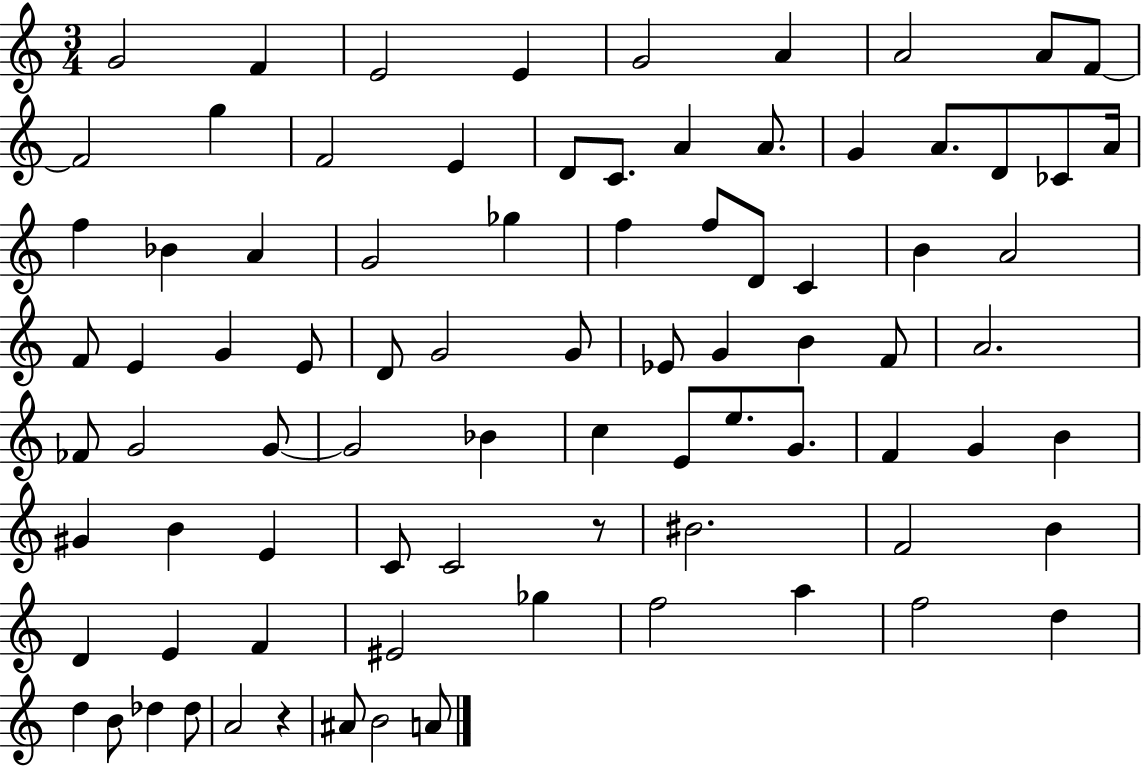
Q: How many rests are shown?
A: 2